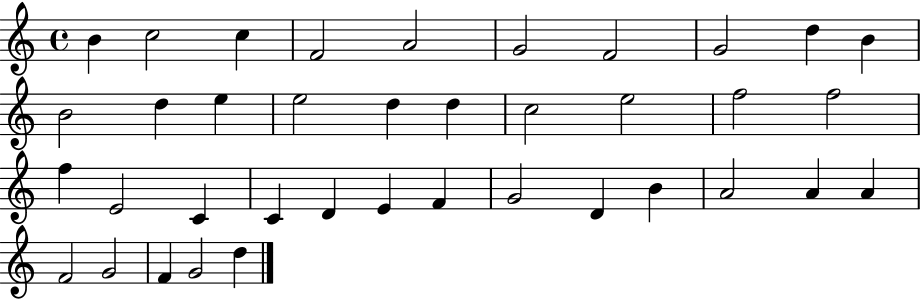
X:1
T:
M:C
L:1/8
K:C
B2 c4 c2 | F4 A4 | G4 F4 | G4 d2 B2 |
B4 d2 e2 | e4 d2 d2 | c4 e4 | f4 f4 |
f2 E4 C2 | C2 D2 E2 F2 | G4 D2 B2 | A4 A2 A2 |
F4 G4 | F2 G4 d2 |]